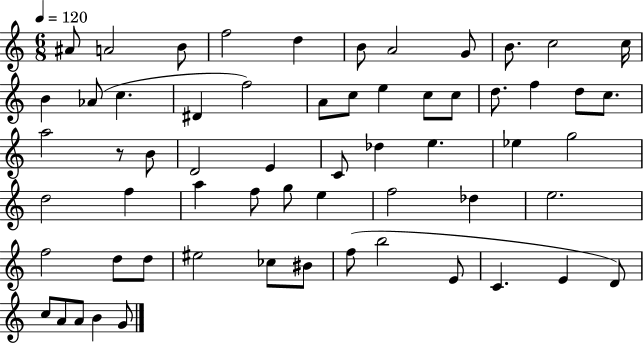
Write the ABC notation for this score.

X:1
T:
M:6/8
L:1/8
Q:1/4=120
K:C
^A =A4 B | f4 d2 | B A4 G | B3/2 c4 c/2 |
B2 (_A c3 | ^D2 f4) | A c e2 c c | d3/2 f2 d c3/2 |
a4 z B | D4 E2 | C _d2 e3 | _e2 g4 |
d4 f2 | a2 f g e2 | f4 _d2 | e6 |
f4 d d | ^e4 _c ^B | (f b4 E | C3 E2 D) |
c A A B2 G |]